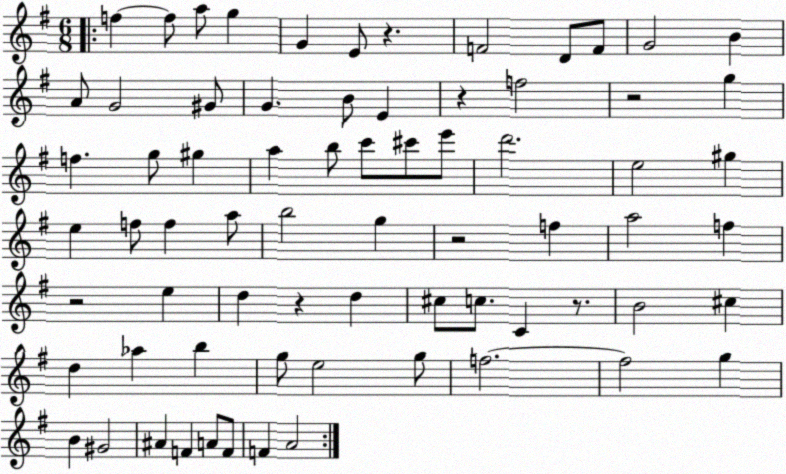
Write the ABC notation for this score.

X:1
T:
M:6/8
L:1/8
K:G
|: =f2- =f a g2 | G2 E z3 | =F4 D =F | G4 B2 |
A G4 ^G | G3 B E2 | z2 =f4 | z4 g2 |
=f3 g ^g2 | a2 b c' ^c' e' | d'6 | e4 ^g2 |
e2 =f =f2 a | b4 g2 | z4 =f2 | a4 =f2 |
z4 e2 | d2 z2 d2 | ^c =c3/2 =C2 z3/2 | B4 ^c2 |
d2 _a2 b2 | g e4 g | =f6- | =f4 g2 |
B2 ^G4 | ^A2 =F2 =A =F | =F2 A4 :|